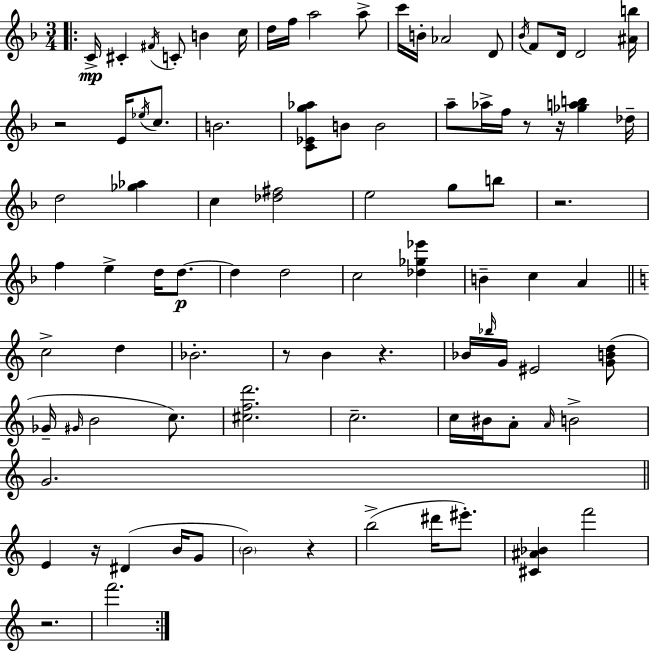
X:1
T:
M:3/4
L:1/8
K:F
|: !mp!!accent!C/2 .^C2 {/^F/2} .=C =B2 =c/2 | d/2 f/2 a4 !accent!a | c'/2 .=B/2 _A4 D | {/B/2} F D/2 D4 [^A=b]/2 |
z4 E/2 {/_e/2} c3/2 | =B6 | [C_Eg_a] =B =B4 | !tenuto!a !accent!_a/2 f/2 z z/2 [_g=a=b]2 !tenuto!_d/2 |
d4 [_g_a]2 | c2 [_d^f]4 | e4 g =b | z6 |
f2 !accent!e2 d/2 !p!d3/2- | d2 d4 | c4 [_d_g_e']2 | !tenuto!=B2 c2 A2 ||
K:Am
!accent!c4 d2 | ._B6 | z B2 z3 | _B/2 {_b/2} G/2 ^E4 ([G=Bd] |
!tenuto!_G/2 {^G/2} B4 c3/2) | [^cfd']6 | !tenuto!c6 | c/2 ^B/2 .A {A/2} !accent!=B4 |
G6 ||
K:C
E2 z/2 (^D2 B/2 G | B4) z2 | (!accent!b4 ^d'/2 .^e'3/2) | [^C^A_B]2 f'4 |
z6 | f'6 :|